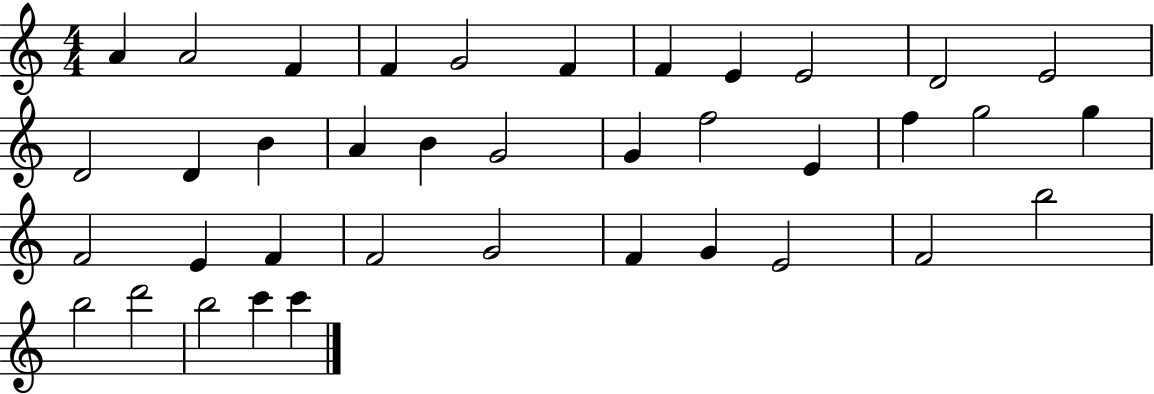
{
  \clef treble
  \numericTimeSignature
  \time 4/4
  \key c \major
  a'4 a'2 f'4 | f'4 g'2 f'4 | f'4 e'4 e'2 | d'2 e'2 | \break d'2 d'4 b'4 | a'4 b'4 g'2 | g'4 f''2 e'4 | f''4 g''2 g''4 | \break f'2 e'4 f'4 | f'2 g'2 | f'4 g'4 e'2 | f'2 b''2 | \break b''2 d'''2 | b''2 c'''4 c'''4 | \bar "|."
}